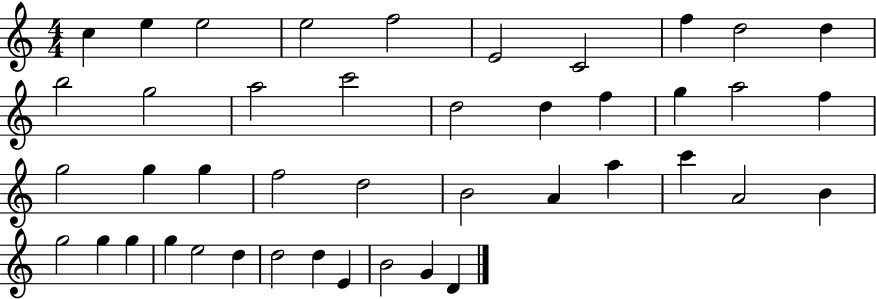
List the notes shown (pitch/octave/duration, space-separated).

C5/q E5/q E5/h E5/h F5/h E4/h C4/h F5/q D5/h D5/q B5/h G5/h A5/h C6/h D5/h D5/q F5/q G5/q A5/h F5/q G5/h G5/q G5/q F5/h D5/h B4/h A4/q A5/q C6/q A4/h B4/q G5/h G5/q G5/q G5/q E5/h D5/q D5/h D5/q E4/q B4/h G4/q D4/q